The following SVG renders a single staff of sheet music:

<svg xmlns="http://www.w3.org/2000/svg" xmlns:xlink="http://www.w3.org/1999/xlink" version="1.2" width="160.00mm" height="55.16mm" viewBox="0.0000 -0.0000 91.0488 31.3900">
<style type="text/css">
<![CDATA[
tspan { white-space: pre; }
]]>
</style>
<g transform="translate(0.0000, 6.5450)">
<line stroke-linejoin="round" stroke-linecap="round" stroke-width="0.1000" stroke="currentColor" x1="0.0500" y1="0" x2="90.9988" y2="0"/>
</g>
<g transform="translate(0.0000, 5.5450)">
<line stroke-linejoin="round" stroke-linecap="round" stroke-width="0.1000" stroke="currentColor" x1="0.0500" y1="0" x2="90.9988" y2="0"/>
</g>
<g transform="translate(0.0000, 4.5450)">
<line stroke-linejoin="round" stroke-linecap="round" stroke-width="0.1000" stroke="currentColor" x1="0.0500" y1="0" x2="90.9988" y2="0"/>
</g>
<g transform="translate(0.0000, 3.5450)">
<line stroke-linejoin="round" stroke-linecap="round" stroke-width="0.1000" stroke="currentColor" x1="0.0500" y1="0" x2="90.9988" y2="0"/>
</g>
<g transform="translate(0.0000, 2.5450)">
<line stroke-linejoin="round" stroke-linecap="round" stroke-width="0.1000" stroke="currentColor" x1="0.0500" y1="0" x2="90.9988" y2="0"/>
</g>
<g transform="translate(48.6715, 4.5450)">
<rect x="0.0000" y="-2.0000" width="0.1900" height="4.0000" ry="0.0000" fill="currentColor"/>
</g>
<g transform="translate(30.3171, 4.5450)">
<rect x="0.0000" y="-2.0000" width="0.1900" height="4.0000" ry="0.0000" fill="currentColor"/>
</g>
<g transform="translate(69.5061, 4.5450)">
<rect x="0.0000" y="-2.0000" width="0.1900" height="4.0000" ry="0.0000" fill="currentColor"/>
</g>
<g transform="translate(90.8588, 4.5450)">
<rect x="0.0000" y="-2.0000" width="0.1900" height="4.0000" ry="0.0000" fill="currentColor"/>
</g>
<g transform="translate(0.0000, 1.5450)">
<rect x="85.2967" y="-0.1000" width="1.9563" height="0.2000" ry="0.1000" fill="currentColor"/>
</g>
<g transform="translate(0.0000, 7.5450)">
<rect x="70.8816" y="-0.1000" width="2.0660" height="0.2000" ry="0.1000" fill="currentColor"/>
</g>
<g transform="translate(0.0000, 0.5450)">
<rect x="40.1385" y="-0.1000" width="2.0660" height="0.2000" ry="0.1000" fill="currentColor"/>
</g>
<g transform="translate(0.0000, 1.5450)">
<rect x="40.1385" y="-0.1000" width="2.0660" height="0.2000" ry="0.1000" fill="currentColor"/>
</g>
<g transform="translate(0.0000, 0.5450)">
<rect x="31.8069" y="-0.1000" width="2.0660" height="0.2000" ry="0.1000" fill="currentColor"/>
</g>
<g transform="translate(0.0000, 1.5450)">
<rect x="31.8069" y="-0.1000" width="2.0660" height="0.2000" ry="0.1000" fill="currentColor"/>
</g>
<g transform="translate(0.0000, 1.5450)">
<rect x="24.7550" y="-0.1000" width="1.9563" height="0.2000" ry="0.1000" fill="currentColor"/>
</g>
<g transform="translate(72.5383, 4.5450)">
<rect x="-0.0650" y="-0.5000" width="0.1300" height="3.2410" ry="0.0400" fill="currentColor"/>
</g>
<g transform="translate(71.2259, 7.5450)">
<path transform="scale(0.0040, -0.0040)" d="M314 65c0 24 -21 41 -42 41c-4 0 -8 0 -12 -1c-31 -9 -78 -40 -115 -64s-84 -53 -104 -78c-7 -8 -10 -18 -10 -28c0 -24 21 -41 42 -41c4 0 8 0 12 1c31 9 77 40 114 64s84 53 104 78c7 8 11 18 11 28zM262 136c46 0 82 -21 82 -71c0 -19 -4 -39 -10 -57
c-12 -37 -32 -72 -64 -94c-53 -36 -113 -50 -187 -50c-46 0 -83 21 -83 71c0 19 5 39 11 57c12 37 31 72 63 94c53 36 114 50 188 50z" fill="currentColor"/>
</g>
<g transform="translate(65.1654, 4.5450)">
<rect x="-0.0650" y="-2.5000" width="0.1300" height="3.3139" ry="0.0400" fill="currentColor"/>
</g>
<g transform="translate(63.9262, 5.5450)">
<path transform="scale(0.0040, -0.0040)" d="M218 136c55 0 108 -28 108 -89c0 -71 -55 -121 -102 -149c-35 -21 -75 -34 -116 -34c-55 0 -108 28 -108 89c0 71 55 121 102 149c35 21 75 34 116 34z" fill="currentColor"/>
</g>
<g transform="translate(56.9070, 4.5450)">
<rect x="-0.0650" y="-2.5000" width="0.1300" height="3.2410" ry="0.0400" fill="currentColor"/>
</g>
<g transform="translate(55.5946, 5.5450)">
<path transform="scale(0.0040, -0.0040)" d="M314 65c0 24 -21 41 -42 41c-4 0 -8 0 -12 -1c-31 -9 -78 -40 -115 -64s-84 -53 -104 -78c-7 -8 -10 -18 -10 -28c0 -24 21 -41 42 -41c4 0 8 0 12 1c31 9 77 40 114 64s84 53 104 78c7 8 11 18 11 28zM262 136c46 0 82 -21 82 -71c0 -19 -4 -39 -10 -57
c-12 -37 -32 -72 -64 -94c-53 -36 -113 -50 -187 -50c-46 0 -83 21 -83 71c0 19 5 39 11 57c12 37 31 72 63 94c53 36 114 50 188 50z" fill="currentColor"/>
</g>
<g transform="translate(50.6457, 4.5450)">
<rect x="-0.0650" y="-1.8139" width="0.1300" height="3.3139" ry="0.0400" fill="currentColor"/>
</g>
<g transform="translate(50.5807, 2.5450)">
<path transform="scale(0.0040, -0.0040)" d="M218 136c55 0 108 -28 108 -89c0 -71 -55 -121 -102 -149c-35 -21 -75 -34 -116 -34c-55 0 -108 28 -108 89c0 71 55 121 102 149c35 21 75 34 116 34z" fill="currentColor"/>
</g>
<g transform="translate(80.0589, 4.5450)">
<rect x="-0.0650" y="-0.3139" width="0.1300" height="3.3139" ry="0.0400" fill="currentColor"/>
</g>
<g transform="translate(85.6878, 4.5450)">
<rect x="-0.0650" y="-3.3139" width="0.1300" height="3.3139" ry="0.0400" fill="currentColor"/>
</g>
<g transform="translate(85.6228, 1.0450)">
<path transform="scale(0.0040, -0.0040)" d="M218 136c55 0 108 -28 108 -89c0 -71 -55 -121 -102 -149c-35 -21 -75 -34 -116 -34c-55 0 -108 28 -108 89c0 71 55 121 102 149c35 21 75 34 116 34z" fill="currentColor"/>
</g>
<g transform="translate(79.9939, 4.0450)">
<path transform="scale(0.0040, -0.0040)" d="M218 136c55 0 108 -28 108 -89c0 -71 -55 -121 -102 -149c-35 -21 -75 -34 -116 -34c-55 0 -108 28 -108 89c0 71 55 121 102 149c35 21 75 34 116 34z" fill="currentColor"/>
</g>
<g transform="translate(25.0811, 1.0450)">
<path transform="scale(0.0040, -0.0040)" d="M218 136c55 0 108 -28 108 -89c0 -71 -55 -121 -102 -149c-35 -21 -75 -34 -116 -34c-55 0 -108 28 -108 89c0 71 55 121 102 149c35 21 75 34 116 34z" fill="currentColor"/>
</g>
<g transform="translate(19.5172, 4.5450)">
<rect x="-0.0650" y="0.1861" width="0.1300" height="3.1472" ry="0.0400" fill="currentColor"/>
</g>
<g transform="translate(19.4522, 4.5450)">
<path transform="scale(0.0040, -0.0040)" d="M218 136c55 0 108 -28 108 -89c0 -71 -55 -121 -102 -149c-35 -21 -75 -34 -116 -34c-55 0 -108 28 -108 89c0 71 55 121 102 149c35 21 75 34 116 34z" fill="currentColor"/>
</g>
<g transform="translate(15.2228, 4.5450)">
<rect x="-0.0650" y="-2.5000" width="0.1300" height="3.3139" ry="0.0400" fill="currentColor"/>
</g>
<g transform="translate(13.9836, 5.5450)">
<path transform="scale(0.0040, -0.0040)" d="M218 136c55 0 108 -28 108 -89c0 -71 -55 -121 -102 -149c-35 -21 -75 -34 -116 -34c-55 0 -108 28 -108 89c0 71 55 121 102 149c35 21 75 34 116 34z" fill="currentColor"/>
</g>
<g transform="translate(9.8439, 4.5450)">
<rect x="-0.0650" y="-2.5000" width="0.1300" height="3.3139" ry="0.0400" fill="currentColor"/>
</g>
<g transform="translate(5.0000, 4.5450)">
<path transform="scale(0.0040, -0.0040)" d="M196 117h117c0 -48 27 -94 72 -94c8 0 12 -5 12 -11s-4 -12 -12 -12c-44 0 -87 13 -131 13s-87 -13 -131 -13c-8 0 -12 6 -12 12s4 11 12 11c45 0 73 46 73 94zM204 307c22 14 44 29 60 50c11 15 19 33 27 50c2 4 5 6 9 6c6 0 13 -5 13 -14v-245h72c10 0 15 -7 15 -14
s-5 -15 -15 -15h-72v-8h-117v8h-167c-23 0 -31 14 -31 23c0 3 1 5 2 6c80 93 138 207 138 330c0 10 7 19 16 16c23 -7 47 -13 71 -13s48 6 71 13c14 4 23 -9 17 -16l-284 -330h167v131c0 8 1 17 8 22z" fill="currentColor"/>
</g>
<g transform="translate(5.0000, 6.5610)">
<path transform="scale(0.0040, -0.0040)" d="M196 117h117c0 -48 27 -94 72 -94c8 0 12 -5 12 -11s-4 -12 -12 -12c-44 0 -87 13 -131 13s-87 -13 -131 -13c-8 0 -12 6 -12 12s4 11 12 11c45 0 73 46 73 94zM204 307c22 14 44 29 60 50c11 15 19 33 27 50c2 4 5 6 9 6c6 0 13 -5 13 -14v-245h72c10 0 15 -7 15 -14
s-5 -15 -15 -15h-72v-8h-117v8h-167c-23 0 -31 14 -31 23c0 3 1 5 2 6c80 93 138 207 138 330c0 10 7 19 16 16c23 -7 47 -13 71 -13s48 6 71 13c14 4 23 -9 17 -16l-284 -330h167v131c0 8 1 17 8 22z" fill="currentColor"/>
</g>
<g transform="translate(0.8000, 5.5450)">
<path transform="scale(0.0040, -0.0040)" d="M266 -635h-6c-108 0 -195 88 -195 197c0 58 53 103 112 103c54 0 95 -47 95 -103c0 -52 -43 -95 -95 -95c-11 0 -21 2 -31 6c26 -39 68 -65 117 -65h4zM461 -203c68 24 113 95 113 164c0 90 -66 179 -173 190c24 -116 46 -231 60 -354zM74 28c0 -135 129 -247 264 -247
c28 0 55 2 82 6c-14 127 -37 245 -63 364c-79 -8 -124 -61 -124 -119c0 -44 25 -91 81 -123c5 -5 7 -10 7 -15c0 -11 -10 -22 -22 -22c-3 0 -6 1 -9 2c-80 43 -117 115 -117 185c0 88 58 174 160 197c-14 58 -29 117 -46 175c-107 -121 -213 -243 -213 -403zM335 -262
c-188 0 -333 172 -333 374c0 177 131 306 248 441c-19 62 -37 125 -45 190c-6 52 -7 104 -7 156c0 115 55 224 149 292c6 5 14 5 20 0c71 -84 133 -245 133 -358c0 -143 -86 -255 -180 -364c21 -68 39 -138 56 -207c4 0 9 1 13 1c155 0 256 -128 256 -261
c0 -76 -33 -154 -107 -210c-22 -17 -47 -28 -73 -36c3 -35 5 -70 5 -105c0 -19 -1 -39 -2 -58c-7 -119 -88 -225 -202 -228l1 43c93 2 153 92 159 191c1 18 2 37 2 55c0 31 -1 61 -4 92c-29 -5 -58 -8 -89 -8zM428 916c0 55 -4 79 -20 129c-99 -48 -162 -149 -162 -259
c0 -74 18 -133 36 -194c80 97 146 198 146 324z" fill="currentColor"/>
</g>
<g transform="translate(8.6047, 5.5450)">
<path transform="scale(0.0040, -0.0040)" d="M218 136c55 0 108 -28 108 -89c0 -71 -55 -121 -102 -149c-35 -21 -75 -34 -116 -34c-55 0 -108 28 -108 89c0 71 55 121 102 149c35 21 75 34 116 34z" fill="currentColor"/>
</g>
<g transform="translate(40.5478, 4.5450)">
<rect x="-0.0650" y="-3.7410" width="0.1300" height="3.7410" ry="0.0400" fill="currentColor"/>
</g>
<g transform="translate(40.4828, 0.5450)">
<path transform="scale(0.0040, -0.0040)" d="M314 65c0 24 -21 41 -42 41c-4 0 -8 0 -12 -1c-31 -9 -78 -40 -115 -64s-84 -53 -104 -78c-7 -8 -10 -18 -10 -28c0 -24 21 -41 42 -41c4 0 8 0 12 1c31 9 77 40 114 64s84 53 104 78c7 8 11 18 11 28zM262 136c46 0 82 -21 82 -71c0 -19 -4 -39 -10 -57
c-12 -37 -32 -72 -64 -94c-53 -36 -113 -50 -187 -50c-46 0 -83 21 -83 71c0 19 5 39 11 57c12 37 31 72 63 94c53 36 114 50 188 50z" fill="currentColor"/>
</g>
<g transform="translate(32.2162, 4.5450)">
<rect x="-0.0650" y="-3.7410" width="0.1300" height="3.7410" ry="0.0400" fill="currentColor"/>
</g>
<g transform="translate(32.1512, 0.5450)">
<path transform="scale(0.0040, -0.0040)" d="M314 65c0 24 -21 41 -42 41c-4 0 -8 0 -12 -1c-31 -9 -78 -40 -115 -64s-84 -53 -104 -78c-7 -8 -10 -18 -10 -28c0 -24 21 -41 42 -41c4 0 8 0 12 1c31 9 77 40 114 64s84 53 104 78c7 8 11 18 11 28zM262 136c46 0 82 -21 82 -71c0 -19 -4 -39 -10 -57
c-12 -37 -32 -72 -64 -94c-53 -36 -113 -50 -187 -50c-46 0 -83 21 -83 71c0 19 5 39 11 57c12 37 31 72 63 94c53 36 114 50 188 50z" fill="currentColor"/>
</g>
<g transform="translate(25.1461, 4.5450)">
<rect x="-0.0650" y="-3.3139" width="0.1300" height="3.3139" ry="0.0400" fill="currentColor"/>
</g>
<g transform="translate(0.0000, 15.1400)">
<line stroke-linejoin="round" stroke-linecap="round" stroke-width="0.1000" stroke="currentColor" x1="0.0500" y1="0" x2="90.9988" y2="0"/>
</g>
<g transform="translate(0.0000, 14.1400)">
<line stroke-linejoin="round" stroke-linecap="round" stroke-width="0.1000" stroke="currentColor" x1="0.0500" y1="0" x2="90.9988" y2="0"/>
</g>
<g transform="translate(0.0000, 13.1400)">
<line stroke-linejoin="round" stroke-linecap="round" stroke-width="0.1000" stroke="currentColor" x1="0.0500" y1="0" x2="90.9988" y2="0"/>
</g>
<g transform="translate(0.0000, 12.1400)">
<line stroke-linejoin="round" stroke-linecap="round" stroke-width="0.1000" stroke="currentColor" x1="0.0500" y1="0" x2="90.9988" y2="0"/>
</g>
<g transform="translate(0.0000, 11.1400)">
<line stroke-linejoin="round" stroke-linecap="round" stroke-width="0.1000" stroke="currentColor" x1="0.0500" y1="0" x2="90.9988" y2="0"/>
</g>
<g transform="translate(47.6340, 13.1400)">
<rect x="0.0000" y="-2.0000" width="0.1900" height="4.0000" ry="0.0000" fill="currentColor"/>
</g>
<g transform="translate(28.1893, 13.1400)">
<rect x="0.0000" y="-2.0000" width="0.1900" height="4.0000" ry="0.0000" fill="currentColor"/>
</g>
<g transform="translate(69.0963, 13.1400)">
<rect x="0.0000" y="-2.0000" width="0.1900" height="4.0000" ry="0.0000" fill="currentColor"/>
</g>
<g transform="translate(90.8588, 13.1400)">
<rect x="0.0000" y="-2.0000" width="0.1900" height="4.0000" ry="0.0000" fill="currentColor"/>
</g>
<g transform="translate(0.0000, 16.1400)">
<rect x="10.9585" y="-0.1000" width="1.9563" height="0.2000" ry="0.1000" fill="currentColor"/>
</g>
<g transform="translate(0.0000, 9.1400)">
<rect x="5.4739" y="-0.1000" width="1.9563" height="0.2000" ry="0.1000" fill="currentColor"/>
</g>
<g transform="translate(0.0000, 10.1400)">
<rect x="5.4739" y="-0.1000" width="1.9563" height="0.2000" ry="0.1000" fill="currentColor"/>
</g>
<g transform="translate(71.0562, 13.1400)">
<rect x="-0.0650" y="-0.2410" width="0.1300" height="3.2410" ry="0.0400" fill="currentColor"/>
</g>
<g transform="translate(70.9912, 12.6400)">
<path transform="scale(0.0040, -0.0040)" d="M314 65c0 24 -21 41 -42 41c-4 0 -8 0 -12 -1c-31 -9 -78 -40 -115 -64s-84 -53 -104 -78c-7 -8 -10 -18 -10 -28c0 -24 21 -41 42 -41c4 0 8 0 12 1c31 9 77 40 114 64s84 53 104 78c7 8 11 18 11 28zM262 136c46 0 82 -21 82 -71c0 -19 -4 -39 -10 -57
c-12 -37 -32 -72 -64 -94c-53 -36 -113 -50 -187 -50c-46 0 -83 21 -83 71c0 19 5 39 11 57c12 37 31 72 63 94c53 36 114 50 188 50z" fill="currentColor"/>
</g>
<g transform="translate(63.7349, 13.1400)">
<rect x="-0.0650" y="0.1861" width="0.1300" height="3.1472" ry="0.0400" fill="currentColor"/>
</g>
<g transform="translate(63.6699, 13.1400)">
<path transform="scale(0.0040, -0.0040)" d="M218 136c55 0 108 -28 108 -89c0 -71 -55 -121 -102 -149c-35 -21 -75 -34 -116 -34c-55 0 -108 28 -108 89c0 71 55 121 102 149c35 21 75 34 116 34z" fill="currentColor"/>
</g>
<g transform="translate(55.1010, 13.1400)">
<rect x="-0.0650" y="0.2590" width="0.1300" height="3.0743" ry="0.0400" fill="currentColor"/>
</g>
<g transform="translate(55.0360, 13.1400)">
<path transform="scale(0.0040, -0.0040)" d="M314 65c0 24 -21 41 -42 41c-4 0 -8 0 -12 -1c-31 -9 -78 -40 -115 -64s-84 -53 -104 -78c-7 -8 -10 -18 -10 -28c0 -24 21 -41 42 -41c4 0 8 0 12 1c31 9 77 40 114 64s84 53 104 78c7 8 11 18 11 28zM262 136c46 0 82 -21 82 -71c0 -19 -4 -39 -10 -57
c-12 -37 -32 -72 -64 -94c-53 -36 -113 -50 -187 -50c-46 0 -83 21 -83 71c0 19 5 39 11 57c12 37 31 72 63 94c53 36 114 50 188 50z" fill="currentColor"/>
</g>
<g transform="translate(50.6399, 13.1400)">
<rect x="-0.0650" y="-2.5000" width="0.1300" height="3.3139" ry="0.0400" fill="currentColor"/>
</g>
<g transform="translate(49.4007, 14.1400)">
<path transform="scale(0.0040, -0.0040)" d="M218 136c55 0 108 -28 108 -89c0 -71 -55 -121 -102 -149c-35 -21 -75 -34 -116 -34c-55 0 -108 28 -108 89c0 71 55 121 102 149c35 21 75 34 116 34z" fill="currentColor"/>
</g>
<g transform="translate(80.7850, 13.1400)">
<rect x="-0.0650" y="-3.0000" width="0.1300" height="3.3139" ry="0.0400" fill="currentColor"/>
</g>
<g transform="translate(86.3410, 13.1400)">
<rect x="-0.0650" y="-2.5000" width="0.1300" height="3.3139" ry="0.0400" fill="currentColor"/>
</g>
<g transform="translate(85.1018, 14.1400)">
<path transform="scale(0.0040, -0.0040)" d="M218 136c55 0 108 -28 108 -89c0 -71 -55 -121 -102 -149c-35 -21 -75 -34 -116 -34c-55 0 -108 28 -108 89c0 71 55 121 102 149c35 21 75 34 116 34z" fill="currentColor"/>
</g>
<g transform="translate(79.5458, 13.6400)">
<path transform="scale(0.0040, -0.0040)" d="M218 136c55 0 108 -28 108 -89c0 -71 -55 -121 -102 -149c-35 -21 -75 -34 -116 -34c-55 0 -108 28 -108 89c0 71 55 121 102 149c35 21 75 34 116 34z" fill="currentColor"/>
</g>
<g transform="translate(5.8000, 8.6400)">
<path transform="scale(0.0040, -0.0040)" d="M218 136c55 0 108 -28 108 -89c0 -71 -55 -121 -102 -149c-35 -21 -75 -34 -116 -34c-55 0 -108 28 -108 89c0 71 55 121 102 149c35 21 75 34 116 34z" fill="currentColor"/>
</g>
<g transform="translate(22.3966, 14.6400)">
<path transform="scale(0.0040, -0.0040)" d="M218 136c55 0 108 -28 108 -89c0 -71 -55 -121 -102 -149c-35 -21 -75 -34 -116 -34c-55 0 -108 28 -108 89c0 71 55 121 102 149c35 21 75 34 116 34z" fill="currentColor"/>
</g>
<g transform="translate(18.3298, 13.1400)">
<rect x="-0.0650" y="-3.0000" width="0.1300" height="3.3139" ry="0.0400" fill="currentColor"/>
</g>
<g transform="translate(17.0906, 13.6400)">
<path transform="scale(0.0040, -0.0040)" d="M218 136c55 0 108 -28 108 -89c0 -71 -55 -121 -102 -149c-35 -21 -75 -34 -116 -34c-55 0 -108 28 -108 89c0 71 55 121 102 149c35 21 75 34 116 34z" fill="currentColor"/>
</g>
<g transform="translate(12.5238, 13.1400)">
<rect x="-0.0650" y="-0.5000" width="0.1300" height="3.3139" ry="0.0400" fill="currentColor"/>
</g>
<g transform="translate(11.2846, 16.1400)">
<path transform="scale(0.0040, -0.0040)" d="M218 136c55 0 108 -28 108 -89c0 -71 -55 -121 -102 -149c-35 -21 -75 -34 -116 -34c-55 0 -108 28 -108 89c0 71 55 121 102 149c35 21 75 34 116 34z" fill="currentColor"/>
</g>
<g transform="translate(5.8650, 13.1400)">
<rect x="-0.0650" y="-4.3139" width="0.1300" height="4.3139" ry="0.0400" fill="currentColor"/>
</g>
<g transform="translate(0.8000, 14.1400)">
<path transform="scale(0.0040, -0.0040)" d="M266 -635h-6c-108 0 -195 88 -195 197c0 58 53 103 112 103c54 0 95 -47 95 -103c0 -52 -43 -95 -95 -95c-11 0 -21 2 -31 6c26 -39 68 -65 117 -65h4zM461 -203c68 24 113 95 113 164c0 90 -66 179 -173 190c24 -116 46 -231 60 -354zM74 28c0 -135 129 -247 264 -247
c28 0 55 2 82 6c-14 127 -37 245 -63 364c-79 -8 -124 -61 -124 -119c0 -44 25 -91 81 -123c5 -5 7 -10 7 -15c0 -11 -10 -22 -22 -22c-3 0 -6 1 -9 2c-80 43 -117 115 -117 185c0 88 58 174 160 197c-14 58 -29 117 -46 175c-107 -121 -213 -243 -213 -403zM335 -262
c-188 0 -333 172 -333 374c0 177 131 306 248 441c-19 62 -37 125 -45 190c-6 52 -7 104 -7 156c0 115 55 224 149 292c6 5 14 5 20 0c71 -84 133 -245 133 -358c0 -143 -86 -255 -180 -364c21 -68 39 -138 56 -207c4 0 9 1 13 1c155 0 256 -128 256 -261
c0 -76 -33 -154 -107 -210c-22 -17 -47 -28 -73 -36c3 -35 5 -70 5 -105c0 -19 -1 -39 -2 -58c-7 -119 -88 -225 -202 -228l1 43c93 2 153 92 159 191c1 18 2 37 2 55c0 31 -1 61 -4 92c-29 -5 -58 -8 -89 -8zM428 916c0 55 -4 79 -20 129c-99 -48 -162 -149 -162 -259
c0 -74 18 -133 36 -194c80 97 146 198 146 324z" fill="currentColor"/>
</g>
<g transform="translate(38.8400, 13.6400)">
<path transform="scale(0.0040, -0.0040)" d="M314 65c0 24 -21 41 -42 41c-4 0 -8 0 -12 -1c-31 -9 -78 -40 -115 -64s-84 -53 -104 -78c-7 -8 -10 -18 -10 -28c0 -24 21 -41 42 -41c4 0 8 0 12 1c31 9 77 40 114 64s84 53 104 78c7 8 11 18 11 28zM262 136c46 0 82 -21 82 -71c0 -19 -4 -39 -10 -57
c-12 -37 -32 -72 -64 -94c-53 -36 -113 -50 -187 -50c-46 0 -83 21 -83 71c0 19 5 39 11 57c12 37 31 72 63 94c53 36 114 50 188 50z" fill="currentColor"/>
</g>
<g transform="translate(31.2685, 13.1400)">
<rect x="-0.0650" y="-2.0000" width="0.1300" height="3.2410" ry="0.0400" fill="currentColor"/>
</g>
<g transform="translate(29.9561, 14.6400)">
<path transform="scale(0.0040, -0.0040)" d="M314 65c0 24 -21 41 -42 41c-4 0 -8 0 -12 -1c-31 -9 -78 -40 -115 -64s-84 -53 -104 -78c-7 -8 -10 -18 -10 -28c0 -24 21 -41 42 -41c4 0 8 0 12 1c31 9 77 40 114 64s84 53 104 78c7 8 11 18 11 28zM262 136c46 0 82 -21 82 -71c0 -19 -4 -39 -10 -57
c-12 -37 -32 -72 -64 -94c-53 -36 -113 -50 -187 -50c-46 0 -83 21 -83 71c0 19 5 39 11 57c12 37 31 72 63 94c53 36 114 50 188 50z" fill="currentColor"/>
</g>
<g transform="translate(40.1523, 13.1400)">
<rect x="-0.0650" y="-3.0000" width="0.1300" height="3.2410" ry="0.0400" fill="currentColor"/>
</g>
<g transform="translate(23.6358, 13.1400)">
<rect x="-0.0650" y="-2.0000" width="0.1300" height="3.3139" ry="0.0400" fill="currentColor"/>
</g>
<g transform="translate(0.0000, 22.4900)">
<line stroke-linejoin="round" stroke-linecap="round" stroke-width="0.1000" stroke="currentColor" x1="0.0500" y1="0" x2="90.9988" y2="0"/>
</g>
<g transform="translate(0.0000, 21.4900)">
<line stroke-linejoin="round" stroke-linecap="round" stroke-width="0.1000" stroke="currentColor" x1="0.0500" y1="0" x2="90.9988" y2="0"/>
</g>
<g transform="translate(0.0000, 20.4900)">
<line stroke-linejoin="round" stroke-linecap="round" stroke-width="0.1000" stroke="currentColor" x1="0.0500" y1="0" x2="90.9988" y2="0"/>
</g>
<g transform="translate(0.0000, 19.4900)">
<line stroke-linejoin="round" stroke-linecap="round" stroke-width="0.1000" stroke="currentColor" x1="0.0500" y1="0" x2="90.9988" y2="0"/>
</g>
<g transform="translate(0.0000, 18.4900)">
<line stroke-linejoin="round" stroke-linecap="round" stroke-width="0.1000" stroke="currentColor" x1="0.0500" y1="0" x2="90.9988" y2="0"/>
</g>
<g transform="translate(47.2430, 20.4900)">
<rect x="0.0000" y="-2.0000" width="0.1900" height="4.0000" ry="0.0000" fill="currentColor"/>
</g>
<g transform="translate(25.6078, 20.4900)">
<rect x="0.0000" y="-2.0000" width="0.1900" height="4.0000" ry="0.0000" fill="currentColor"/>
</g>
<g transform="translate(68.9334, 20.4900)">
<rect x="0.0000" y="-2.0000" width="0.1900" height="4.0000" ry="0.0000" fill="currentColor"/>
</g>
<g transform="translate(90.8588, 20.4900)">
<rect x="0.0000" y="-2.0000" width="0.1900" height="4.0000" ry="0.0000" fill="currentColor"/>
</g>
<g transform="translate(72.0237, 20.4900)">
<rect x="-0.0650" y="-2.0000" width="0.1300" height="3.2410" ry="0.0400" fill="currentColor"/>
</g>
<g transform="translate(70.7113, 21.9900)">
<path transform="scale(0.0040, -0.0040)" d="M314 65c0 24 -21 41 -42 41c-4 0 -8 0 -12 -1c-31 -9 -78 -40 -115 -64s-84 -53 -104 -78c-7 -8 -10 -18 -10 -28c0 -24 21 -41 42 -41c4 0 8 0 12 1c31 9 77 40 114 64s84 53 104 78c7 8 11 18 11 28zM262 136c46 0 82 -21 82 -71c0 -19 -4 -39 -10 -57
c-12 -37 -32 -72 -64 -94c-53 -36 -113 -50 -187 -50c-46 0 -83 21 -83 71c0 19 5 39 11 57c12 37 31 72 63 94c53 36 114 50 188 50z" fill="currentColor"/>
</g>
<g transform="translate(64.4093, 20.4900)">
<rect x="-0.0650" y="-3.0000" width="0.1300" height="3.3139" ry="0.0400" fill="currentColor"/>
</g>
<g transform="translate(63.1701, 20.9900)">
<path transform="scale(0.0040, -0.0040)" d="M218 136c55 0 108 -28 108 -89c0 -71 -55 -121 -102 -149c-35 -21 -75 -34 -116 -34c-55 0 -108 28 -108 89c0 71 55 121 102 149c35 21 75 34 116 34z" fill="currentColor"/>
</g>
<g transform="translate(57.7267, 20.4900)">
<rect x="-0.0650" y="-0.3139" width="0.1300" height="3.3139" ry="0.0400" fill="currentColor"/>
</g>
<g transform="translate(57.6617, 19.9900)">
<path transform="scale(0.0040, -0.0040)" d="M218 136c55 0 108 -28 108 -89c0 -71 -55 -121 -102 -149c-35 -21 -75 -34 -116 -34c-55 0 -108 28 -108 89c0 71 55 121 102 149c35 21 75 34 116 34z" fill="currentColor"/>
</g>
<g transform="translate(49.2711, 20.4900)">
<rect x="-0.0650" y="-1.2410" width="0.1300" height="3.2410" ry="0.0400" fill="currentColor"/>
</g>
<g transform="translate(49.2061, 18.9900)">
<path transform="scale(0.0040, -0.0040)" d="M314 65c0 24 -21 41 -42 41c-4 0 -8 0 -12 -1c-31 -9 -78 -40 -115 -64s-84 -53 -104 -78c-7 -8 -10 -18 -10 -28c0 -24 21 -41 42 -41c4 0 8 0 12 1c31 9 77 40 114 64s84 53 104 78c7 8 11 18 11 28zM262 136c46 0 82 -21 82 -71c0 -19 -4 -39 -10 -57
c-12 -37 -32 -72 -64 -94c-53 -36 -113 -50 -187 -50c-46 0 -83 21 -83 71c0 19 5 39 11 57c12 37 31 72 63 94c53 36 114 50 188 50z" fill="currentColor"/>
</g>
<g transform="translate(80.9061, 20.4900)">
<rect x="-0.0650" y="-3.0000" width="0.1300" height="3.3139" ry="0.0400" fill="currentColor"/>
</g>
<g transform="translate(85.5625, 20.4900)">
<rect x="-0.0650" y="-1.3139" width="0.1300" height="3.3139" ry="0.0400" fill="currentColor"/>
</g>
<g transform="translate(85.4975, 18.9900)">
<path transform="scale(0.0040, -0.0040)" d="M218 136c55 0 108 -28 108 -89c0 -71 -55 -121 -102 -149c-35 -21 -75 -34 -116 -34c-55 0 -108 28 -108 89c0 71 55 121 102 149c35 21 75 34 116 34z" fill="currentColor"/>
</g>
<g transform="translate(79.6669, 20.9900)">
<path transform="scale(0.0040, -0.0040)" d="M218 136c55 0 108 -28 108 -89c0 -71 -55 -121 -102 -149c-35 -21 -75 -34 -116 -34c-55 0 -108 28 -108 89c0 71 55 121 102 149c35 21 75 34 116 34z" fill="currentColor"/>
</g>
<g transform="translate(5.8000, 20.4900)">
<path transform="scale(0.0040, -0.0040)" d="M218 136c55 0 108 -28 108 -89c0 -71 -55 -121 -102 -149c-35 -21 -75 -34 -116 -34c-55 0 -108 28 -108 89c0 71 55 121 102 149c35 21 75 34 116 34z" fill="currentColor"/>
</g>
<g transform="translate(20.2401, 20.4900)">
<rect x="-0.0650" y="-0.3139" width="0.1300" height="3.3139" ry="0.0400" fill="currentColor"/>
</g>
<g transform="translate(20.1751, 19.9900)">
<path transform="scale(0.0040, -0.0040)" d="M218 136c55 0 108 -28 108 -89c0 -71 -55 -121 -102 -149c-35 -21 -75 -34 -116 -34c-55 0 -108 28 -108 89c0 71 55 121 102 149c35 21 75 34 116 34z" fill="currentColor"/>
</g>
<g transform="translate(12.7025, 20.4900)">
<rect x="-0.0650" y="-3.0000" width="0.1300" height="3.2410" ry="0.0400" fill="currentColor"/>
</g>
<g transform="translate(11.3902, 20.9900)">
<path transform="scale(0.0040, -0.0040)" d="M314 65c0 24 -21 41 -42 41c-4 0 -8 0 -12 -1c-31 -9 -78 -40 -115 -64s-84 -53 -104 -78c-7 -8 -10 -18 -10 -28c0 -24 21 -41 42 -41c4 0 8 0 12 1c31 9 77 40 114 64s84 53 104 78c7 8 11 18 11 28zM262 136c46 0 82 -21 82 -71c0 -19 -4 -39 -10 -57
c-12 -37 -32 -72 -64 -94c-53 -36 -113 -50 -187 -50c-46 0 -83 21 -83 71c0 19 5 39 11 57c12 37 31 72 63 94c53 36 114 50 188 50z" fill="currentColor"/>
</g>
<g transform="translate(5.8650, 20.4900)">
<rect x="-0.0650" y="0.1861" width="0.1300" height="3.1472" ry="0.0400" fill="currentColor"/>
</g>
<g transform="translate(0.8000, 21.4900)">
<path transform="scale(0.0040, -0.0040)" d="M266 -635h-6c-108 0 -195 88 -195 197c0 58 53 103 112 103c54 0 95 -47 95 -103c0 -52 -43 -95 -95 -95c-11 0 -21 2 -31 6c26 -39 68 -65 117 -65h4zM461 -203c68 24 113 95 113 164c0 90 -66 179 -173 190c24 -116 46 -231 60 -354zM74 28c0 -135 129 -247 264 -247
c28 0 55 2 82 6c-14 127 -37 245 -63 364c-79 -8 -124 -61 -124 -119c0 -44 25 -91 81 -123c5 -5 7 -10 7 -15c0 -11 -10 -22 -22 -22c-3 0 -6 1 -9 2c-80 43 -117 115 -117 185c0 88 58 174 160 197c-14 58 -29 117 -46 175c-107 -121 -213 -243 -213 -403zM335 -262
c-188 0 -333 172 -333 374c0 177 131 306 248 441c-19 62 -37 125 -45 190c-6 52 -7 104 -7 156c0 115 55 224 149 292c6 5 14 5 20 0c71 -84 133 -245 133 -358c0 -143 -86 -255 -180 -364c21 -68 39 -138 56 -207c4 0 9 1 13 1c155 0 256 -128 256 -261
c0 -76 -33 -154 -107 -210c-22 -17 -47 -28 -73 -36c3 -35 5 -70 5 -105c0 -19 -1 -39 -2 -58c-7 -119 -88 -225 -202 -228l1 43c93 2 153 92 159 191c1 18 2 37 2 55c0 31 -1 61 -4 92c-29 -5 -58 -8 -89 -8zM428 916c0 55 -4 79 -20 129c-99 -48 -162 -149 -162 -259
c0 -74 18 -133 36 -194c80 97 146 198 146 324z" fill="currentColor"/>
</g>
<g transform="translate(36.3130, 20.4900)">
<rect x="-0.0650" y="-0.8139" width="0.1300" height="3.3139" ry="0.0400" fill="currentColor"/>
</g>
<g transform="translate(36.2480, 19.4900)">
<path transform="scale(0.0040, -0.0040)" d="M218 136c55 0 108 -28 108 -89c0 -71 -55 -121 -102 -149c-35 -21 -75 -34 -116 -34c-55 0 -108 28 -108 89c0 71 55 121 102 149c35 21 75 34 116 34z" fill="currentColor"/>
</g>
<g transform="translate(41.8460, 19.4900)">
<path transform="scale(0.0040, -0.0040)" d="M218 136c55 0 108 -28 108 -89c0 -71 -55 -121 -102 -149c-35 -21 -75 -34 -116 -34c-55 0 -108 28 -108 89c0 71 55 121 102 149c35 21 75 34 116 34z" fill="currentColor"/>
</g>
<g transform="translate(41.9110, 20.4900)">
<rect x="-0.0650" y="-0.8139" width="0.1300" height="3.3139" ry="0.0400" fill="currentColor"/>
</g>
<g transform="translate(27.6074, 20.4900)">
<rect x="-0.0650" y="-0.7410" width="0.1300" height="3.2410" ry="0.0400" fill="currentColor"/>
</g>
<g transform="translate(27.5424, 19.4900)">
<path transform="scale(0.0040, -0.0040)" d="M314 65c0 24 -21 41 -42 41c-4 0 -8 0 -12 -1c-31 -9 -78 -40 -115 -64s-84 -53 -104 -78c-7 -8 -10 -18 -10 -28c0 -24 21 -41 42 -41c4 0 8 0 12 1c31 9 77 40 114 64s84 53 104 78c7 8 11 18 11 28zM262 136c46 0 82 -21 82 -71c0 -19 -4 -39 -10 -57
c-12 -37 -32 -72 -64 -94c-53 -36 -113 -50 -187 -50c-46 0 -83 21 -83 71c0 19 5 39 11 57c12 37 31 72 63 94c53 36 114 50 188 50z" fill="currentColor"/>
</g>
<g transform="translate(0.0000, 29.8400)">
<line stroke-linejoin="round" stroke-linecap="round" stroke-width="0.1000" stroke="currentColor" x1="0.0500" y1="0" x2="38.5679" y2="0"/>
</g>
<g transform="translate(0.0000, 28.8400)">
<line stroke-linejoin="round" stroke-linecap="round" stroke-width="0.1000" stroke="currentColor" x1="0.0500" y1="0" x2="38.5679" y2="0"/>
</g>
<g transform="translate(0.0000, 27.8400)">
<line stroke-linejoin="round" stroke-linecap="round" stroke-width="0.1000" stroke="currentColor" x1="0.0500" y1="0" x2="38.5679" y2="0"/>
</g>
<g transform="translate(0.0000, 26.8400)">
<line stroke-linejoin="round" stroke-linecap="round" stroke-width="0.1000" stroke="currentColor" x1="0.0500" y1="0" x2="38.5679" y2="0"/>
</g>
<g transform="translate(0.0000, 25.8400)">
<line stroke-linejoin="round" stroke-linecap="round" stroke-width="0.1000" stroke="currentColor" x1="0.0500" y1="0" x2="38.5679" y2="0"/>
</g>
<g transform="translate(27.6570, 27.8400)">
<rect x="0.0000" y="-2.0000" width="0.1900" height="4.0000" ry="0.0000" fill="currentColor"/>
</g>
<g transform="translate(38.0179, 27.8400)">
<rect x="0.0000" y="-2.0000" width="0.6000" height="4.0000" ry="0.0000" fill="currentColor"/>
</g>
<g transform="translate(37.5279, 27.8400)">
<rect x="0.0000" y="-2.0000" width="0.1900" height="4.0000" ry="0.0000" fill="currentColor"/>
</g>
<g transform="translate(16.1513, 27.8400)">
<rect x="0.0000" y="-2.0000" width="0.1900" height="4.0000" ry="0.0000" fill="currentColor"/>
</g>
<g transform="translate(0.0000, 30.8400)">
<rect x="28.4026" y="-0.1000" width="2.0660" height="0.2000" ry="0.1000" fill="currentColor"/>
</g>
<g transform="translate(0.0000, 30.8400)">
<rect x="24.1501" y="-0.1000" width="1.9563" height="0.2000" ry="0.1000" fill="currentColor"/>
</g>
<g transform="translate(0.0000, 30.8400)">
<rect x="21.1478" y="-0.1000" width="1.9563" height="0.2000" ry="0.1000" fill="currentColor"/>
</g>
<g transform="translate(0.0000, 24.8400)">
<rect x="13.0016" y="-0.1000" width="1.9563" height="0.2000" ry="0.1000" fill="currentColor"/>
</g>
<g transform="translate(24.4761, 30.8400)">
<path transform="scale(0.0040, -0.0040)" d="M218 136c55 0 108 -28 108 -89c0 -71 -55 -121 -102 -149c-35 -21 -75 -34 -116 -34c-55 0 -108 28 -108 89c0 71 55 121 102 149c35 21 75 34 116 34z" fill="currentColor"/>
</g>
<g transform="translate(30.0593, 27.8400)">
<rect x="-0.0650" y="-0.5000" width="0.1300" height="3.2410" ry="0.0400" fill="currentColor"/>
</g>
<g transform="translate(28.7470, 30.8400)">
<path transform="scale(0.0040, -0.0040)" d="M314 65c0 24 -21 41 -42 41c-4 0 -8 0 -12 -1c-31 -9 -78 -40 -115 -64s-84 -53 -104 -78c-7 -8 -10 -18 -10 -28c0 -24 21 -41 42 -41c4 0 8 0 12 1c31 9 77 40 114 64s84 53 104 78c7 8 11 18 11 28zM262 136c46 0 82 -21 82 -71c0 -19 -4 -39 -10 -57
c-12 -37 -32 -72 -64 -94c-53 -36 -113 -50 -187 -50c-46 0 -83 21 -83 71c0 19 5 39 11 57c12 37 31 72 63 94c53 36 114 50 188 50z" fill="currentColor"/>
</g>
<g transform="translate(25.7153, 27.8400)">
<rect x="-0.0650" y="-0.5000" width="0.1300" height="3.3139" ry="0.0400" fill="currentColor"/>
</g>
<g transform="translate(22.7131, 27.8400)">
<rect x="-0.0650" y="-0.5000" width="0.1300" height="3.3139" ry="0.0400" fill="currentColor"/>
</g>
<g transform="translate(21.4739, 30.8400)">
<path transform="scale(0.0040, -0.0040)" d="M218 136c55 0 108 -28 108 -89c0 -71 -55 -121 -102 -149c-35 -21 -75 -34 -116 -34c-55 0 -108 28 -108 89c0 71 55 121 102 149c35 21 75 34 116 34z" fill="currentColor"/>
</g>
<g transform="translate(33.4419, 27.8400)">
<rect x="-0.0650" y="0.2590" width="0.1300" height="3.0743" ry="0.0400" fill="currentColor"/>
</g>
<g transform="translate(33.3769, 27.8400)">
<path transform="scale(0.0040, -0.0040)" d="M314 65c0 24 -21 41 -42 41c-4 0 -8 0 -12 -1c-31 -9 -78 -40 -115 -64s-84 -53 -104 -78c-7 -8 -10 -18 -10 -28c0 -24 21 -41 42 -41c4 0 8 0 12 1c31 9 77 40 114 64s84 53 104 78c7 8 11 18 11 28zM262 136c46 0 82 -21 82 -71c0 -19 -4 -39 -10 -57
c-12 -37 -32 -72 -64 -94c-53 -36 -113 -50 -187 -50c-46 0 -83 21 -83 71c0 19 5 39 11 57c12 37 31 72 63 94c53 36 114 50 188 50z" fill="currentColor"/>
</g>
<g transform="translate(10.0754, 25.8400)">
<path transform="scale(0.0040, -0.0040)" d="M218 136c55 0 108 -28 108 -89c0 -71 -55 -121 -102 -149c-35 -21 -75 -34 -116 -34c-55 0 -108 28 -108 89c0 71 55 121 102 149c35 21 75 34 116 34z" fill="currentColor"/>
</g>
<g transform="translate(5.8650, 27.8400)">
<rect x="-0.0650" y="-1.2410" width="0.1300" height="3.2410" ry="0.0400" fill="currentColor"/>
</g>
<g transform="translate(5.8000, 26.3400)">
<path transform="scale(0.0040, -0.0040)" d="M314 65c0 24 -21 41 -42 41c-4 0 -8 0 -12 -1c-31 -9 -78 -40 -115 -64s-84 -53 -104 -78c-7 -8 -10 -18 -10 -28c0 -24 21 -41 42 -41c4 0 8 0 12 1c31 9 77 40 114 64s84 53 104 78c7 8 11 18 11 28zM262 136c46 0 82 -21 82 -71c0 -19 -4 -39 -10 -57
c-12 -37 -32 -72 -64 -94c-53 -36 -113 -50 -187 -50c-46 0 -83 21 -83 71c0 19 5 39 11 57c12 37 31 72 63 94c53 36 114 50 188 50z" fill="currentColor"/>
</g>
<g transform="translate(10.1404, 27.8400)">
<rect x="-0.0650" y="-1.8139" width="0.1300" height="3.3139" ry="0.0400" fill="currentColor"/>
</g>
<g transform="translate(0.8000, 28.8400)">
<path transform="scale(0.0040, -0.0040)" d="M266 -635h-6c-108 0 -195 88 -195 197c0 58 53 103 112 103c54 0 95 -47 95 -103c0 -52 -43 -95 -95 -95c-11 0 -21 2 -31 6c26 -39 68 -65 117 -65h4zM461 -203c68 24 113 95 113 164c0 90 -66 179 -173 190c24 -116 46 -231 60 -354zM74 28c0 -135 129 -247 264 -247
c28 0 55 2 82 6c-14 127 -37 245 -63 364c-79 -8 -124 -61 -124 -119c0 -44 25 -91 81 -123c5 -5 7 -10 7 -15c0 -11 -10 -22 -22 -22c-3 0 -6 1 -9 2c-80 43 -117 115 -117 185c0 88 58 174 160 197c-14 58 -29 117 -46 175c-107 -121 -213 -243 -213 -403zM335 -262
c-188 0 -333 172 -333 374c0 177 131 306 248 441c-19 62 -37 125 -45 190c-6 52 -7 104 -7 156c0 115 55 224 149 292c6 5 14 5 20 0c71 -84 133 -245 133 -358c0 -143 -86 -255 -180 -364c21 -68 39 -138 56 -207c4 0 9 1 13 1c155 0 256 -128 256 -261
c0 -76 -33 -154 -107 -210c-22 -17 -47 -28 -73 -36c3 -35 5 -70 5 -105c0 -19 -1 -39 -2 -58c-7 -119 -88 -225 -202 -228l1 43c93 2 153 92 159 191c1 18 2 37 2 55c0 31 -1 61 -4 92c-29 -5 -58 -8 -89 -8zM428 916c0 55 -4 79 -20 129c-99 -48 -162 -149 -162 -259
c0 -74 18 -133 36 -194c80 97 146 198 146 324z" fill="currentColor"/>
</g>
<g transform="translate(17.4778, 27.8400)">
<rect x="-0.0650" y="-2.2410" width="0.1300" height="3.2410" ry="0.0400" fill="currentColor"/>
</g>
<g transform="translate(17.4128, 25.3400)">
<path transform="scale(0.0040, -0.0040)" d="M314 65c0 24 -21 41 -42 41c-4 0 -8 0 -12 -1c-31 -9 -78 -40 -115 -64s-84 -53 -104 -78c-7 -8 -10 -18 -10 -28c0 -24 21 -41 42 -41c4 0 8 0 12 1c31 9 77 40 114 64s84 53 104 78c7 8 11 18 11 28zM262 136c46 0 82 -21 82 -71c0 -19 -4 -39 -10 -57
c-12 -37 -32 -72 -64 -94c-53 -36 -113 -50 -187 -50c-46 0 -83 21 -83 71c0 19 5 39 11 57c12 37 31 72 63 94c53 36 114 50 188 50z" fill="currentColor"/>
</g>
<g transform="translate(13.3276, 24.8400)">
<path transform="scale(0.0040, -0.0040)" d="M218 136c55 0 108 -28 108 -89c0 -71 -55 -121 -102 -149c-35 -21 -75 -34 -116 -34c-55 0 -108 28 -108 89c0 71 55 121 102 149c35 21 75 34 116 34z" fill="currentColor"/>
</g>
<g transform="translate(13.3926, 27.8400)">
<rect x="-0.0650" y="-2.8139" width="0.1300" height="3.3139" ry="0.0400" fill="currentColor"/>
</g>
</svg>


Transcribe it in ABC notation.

X:1
T:
M:4/4
L:1/8
K:C
G2 G2 B2 b2 | c'4 c'4 | f2 G4 G2 | C4 c2 b2 |
d'2 C2 A2 F2 | F4 A4 | G2 B4 B2 | c4 A2 G2 |
B2 A4 c2 | d4 d2 d2 | e4 c2 A2 | F4 A2 e2 |
e4 f2 a2 | g4 C2 C2 | C4 B4 |]